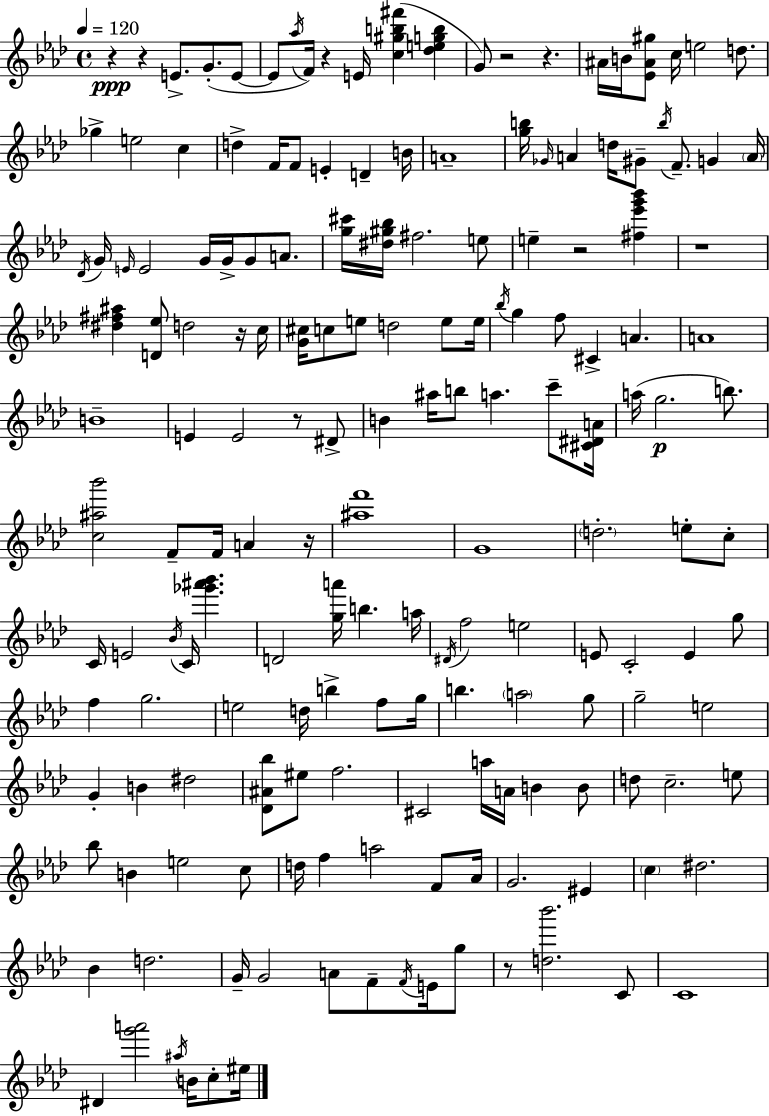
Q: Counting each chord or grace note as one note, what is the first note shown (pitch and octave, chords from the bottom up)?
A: E4